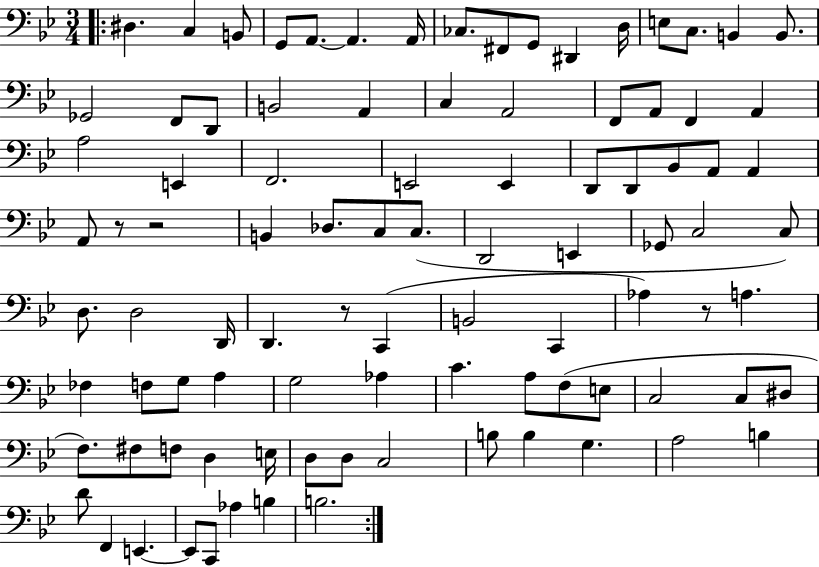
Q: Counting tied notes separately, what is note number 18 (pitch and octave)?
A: F2